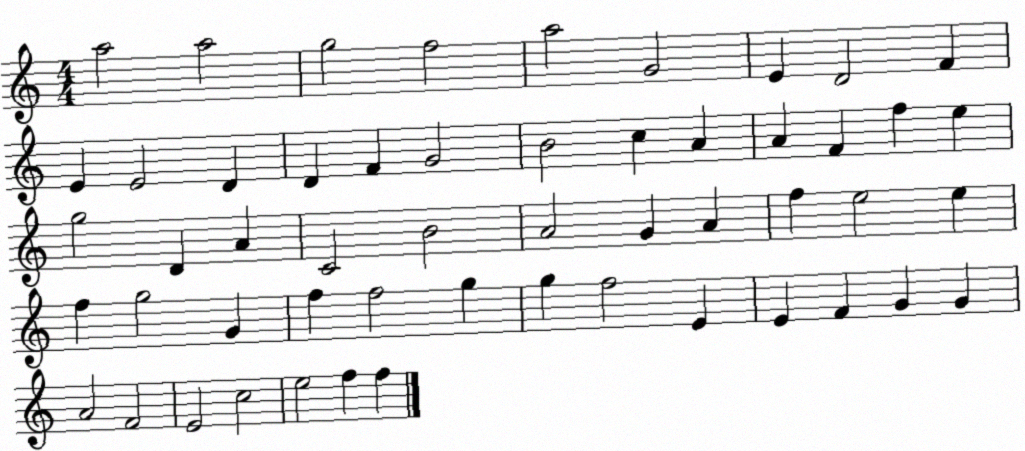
X:1
T:
M:4/4
L:1/8
K:C
a4 a4 | g4 f4 | a4 G4 | E2 D4 F2 |
E2 E4 D2 | D2 F2 G4 | B4 c2 A2 | A2 F2 f2 e2 |
g4 D2 A2 | C4 B4 | A4 G2 A2 | f2 e4 e2 |
f2 g4 G2 | f2 f4 g2 | g2 f4 E2 | E2 F2 G2 G2 |
A4 F4 | E4 c4 | e4 f2 f2 |]